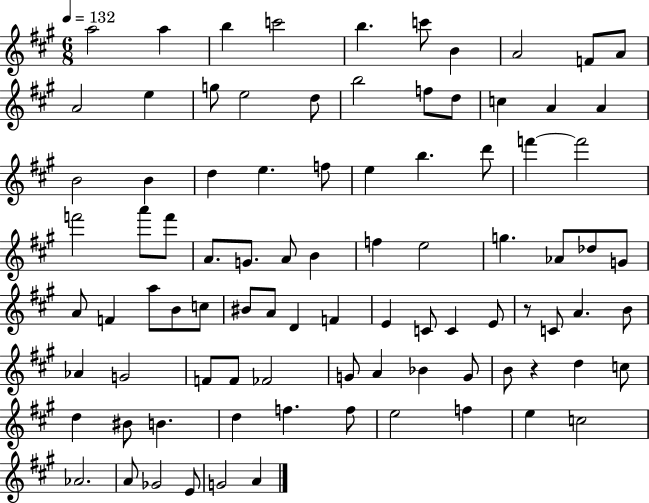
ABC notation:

X:1
T:
M:6/8
L:1/8
Q:1/4=132
K:A
a4 a2 | b2 =c'4 | b3 =c' B2 | A4 =F A |
A4 e2 | =g e4 d | b4 =f d | =c2 A2 A2 |
B4 B2 | d2 e3 =f | e2 b3 d' | =f'2- =f'4 |
=f'4 a' =f' | A3/2 =G3/2 A B2 | =f2 e4 | =g3 _A _d =G |
A =F2 a B =c | ^B A D2 =F2 | E2 =C =C2 E | z =C A3 B |
_A2 =G4 | =F =F _F4 | =G A2 _B2 =G | B z2 d2 =c |
d2 ^B =B3 | d2 =f3 =f | e4 =f2 | e2 =c4 |
_A6 | A _G4 E | =G4 A2 |]